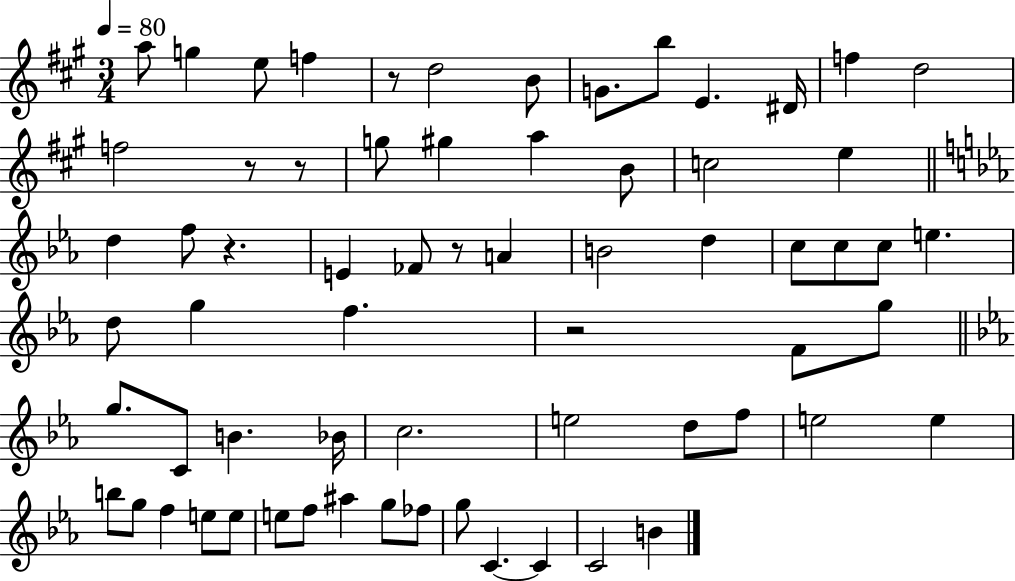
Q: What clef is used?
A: treble